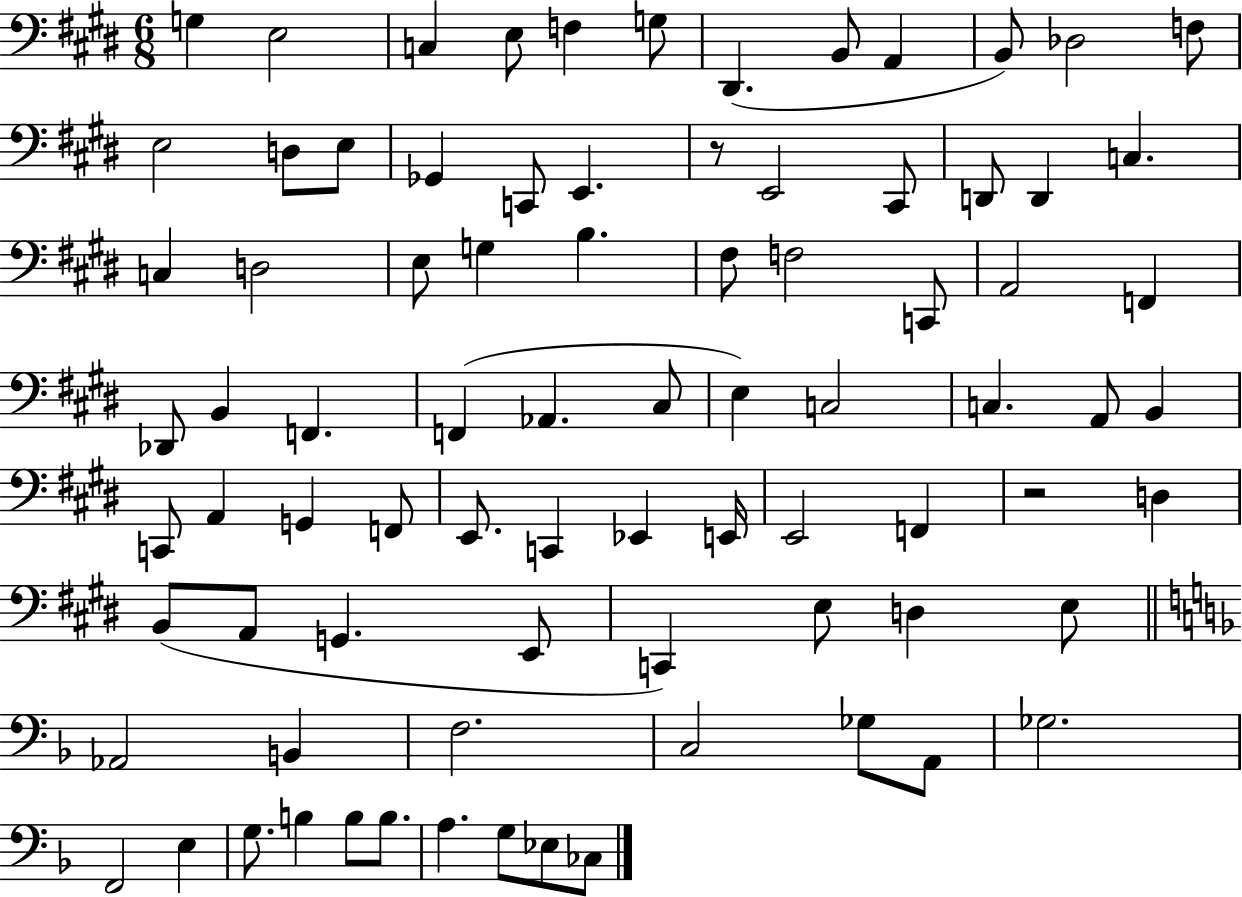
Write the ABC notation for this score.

X:1
T:
M:6/8
L:1/8
K:E clef=bass
=G,2 E,4 | =C,2 E, =F,2 =G, | (D,,3 B,, A,,2 | B,,) _D,4 =F, |
E,4 =D, E, | _G,,2 =C,, E,,3 | z E,,4 C,, | =D,, =D,,2 =C,3 |
=C,2 =D,4 | E, =G,2 B,3 | F, =F,4 =C,, | A,,4 =F,,2 |
_D,, B,,2 =F,,3 | (=F,,2 _A,,3 C, | E,2) =C,4 | =C,3 A,, B,,2 |
=C,, A,,2 =G,,2 =F,, | E,,3/2 =C,,2 _E,,2 =E,,/2 | E,,4 =F,,2 | z4 =D,2 |
(B,, A,, =G,,3 E,, | =C,,2) E, =D,2 E, ||
K:F clef=bass
_A,,4 =B,,2 | F,6 | C,4 _G, A,, | _G,6 |
F,,4 E,2 | G,3/2 =B,2 =B, =B,3/2 | A,3 G, _E, _C, |]